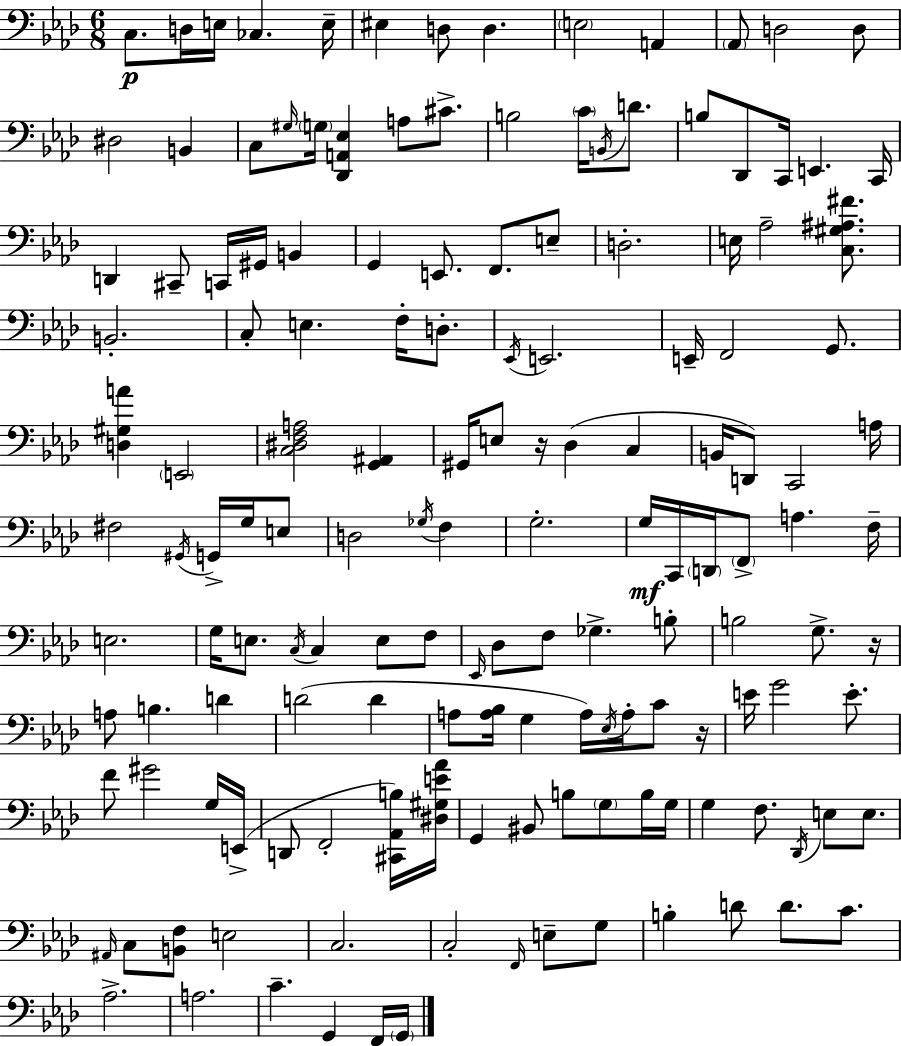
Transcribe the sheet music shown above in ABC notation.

X:1
T:
M:6/8
L:1/8
K:Ab clef=bass
!p!C,3/2 =D,/2 =E,/2 _C,3 !tenuto!=E,/2 | ^E,2 =D, =D,3 | =E,4 =A,,2 | A,, =D,4 =D, |
^D,4 =B,,2 | C, {^G,/2} =G,/2 [D,,=A,,E,]2 =A, !accent!^C3/2 | =B,4 C/2 {/=B,,/2} =D3/2 | =B, D,, C,,/2 =E,,3 C,,/2 |
=D,,2 !tenuto!^C,, =C,,/2 ^G,,/2 =B,,2 | G,,2 =E,,3/2 F,,3/2 !tenuto!=E, | .=D,6 | =E,/2 !tenuto!A,4 [C,^G,^A,^F]3/2 |
.=B,,6 | .C, =E,3 .F,/2 .=D,3/2 | {/E,,/2} =E,,6 | !tenuto!=E,,/2 F,,4 G,,3/2 |
[=D,^G,=A]2 =E,,4 | [C,^D,F,=A,]4 [G,,^A,,]2 | ^G,,/2 =E, z/2 (D,2 C,2 | =B,,/2 =D,,) C,,4 =A,/2 |
^F,4 {/^G,,/2} !accent!=G,,/2 =G,/2 =E, | =D,4 {/_G,/2} F,2 | .G,6 | !mf!G,/2 C,,/2 =D,,/2 !accent!F,, =A,3 !tenuto!F,/2 |
=E,6 | G,/2 =E,3/2 {/C,/2} C,2 =E, F, | {E,,/2} D, F, !accent!_G,3 .=B, | =B,4 !accent!G,3/2 z/2 |
=A, =B,3 =D2 | (=D4 =D2 | =A, [=A,B,]/2 G,2 =A,/2) {/E,/2} .=A,/2 C z/2 | =E/2 G4 .=E3/2 |
F ^G4 =G,/2 (!accent!=E,,/2 | =D,, .F,,4 [^C,,A,,=B,]/2) [^D,^G,=EA]/2 | G,,2 ^B,, =B, G, =B,/2 G,/2 | G,2 F,3/2 {/D,,/2} =E, =E,3/2 |
{^A,,/2} C, [=B,,F,] =E,4 | C,6 | .C,4 {F,,/2} !tenuto!=E, G, | .=B,2 =D =D3/2 C3/2 |
!accent!A,6 | =A,6 | !tenuto!C3 G,,2 F,,/2 G,,/2 |]